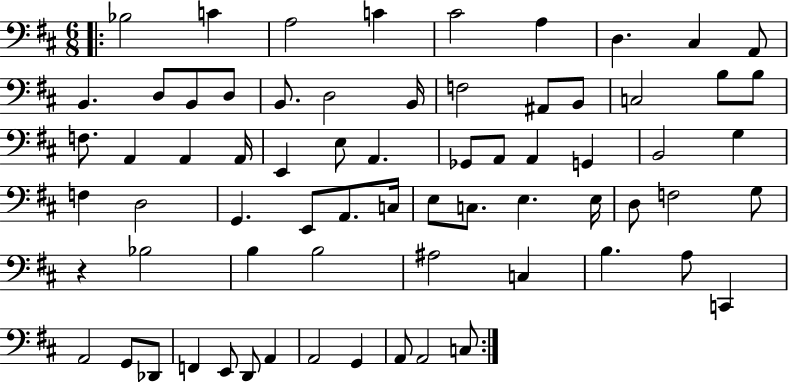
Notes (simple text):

Bb3/h C4/q A3/h C4/q C#4/h A3/q D3/q. C#3/q A2/e B2/q. D3/e B2/e D3/e B2/e. D3/h B2/s F3/h A#2/e B2/e C3/h B3/e B3/e F3/e. A2/q A2/q A2/s E2/q E3/e A2/q. Gb2/e A2/e A2/q G2/q B2/h G3/q F3/q D3/h G2/q. E2/e A2/e. C3/s E3/e C3/e. E3/q. E3/s D3/e F3/h G3/e R/q Bb3/h B3/q B3/h A#3/h C3/q B3/q. A3/e C2/q A2/h G2/e Db2/e F2/q E2/e D2/e A2/q A2/h G2/q A2/e A2/h C3/e